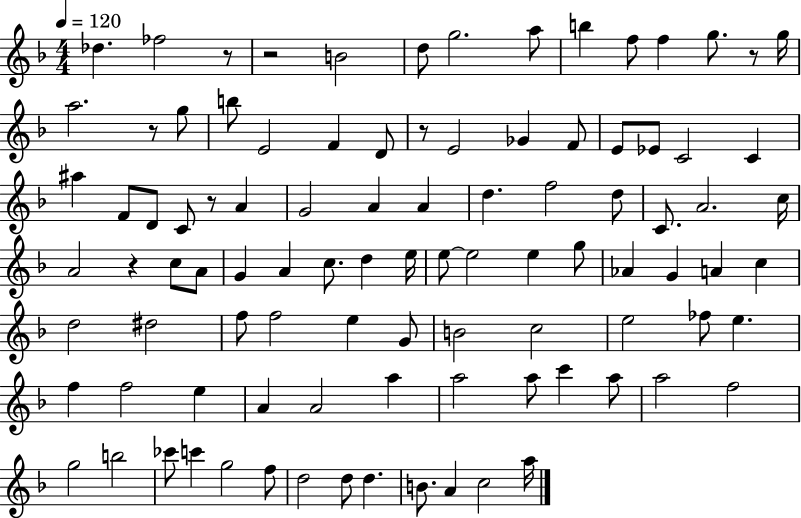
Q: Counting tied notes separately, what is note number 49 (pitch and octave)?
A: E5